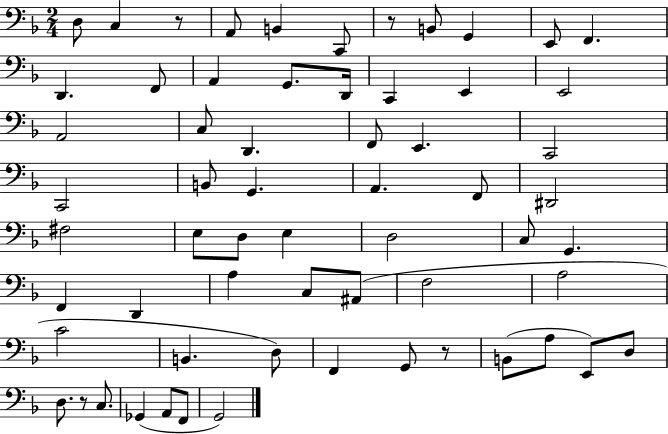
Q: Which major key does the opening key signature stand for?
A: F major